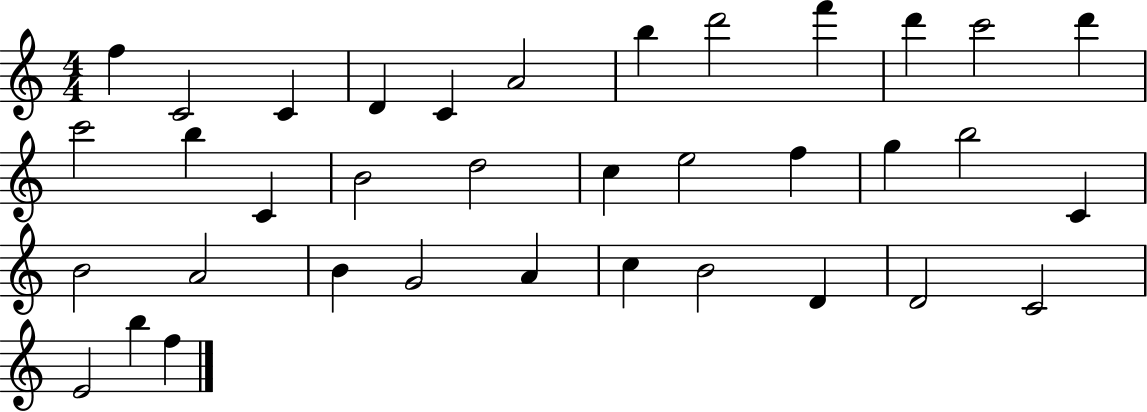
{
  \clef treble
  \numericTimeSignature
  \time 4/4
  \key c \major
  f''4 c'2 c'4 | d'4 c'4 a'2 | b''4 d'''2 f'''4 | d'''4 c'''2 d'''4 | \break c'''2 b''4 c'4 | b'2 d''2 | c''4 e''2 f''4 | g''4 b''2 c'4 | \break b'2 a'2 | b'4 g'2 a'4 | c''4 b'2 d'4 | d'2 c'2 | \break e'2 b''4 f''4 | \bar "|."
}